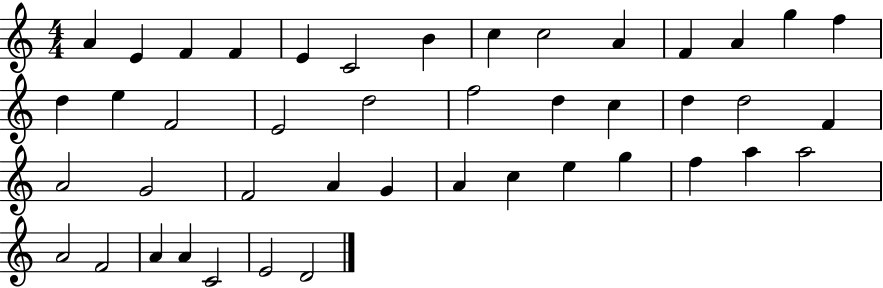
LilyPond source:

{
  \clef treble
  \numericTimeSignature
  \time 4/4
  \key c \major
  a'4 e'4 f'4 f'4 | e'4 c'2 b'4 | c''4 c''2 a'4 | f'4 a'4 g''4 f''4 | \break d''4 e''4 f'2 | e'2 d''2 | f''2 d''4 c''4 | d''4 d''2 f'4 | \break a'2 g'2 | f'2 a'4 g'4 | a'4 c''4 e''4 g''4 | f''4 a''4 a''2 | \break a'2 f'2 | a'4 a'4 c'2 | e'2 d'2 | \bar "|."
}